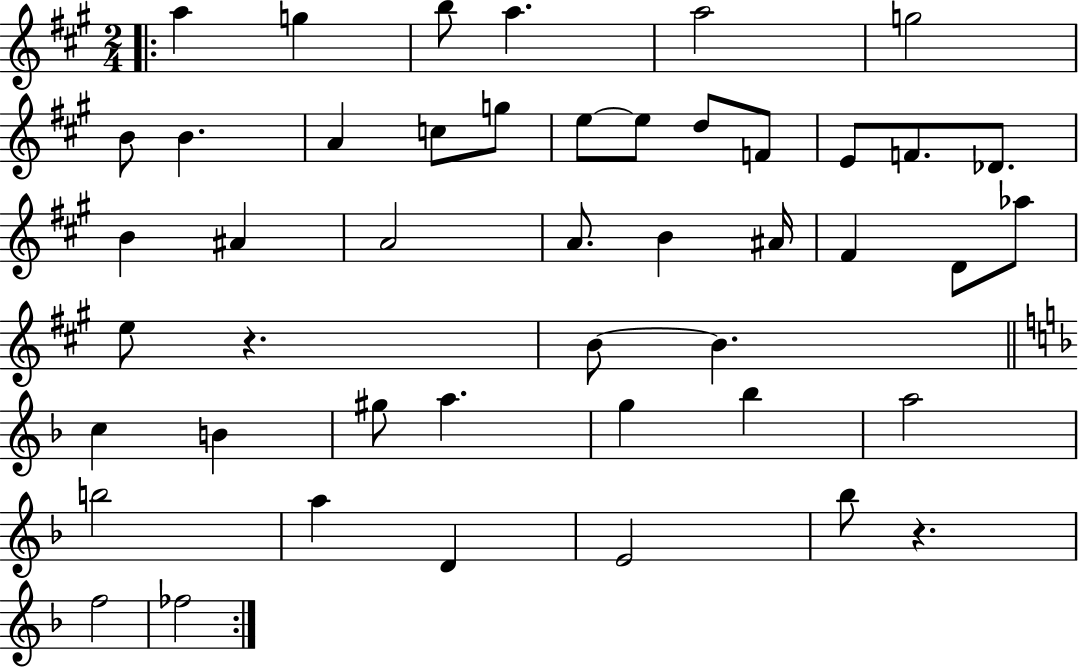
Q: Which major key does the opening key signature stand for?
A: A major